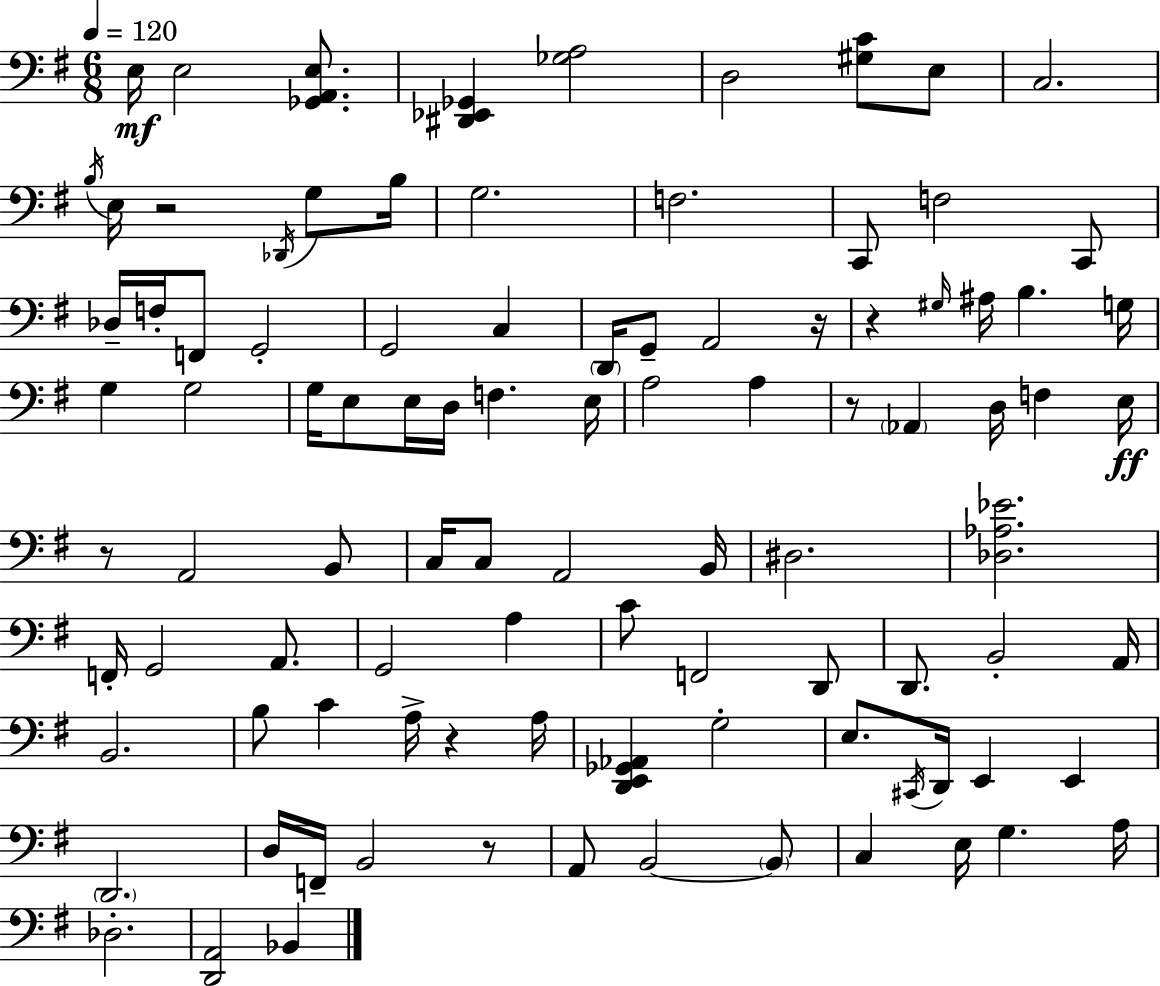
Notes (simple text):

E3/s E3/h [Gb2,A2,E3]/e. [D#2,Eb2,Gb2]/q [Gb3,A3]/h D3/h [G#3,C4]/e E3/e C3/h. {B3/s} E3/s R/h {Db2/s} G3/e B3/s G3/h. F3/h. C2/e F3/h C2/e Db3/s F3/s F2/e G2/h G2/h C3/q D2/s G2/e A2/h R/s R/q {G#3/s} A#3/s B3/q. G3/s G3/q G3/h G3/s E3/e E3/s D3/s F3/q. E3/s A3/h A3/q R/e Ab2/q D3/s F3/q E3/s R/e A2/h B2/e C3/s C3/e A2/h B2/s D#3/h. [Db3,Ab3,Eb4]/h. F2/s G2/h A2/e. G2/h A3/q C4/e F2/h D2/e D2/e. B2/h A2/s B2/h. B3/e C4/q A3/s R/q A3/s [D2,E2,Gb2,Ab2]/q G3/h E3/e. {C#2/s} D2/s E2/q E2/q D2/h. D3/s F2/s B2/h R/e A2/e B2/h B2/e C3/q E3/s G3/q. A3/s Db3/h. [D2,A2]/h Bb2/q